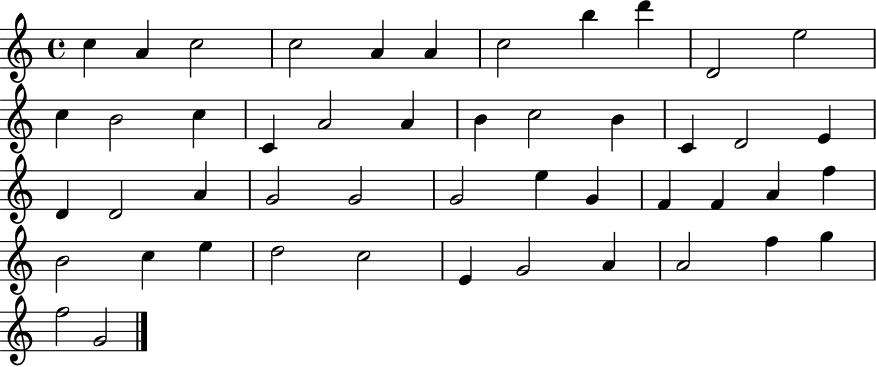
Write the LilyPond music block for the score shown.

{
  \clef treble
  \time 4/4
  \defaultTimeSignature
  \key c \major
  c''4 a'4 c''2 | c''2 a'4 a'4 | c''2 b''4 d'''4 | d'2 e''2 | \break c''4 b'2 c''4 | c'4 a'2 a'4 | b'4 c''2 b'4 | c'4 d'2 e'4 | \break d'4 d'2 a'4 | g'2 g'2 | g'2 e''4 g'4 | f'4 f'4 a'4 f''4 | \break b'2 c''4 e''4 | d''2 c''2 | e'4 g'2 a'4 | a'2 f''4 g''4 | \break f''2 g'2 | \bar "|."
}